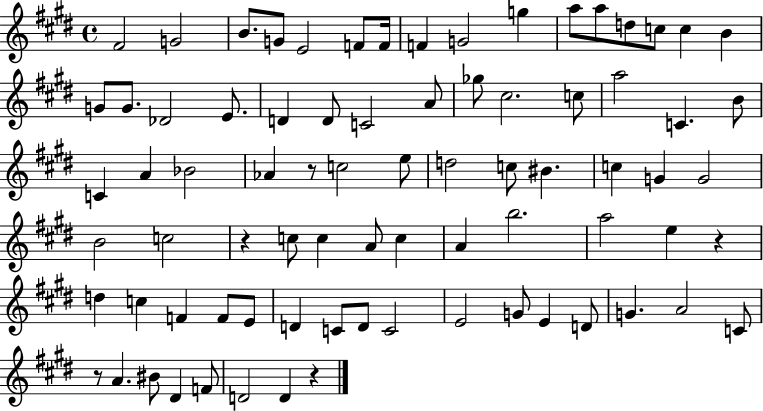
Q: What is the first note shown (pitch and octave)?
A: F#4